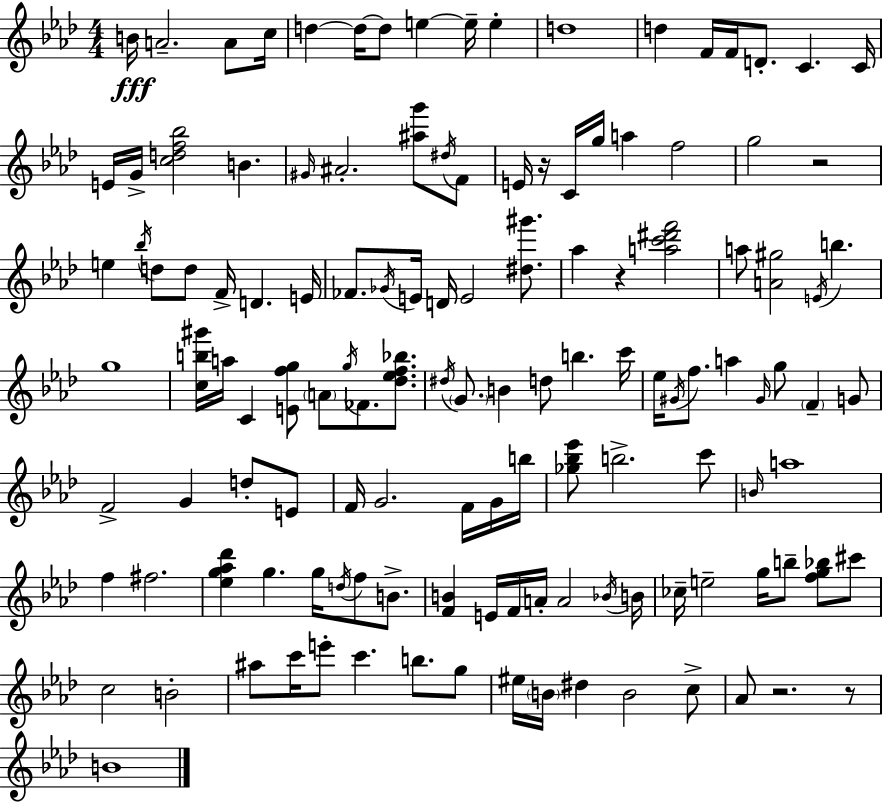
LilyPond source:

{
  \clef treble
  \numericTimeSignature
  \time 4/4
  \key aes \major
  b'16\fff a'2.-- a'8 c''16 | d''4~ d''16~ d''8 e''4~ e''16-- e''4-. | d''1 | d''4 f'16 f'16 d'8.-. c'4. c'16 | \break e'16 g'16-> <c'' d'' f'' bes''>2 b'4. | \grace { gis'16 } ais'2.-. <ais'' g'''>8 \acciaccatura { dis''16 } f'8 | e'16 r16 c'16 g''16 a''4 f''2 | g''2 r2 | \break e''4 \acciaccatura { bes''16 } d''8 d''8 f'16-> d'4. e'16 | fes'8. \acciaccatura { ges'16 } e'16 d'16 e'2 <dis'' gis'''>8. | aes''4 r4 <a'' c''' dis''' f'''>2 | a''8 <a' gis''>2 \acciaccatura { e'16 } b''4. | \break g''1 | <c'' b'' gis'''>16 a''16 c'4 <e' f'' g''>8 \parenthesize a'8 \acciaccatura { g''16 } fes'8. <des'' ees'' f'' bes''>8. | \acciaccatura { dis''16 } \parenthesize g'8. b'4 d''8 b''4. c'''16 | ees''16 \acciaccatura { gis'16 } f''8. a''4 \grace { gis'16 } g''8 \parenthesize f'4-- g'8 | \break f'2-> g'4 d''8-. e'8 | f'16 g'2. f'16 g'16 b''16 | <ges'' bes'' ees'''>8 b''2.-> c'''8 | \grace { b'16 } a''1 | \break f''4 fis''2. | <ees'' g'' aes'' des'''>4 g''4. g''16 \acciaccatura { d''16 } f''8 b'8.-> | <f' b'>4 e'16 f'16 a'16-. a'2 \acciaccatura { bes'16 } b'16 | ces''16-- e''2-- g''16 b''8-- <f'' g'' bes''>8 cis'''8 | \break c''2 b'2-. | ais''8 c'''16 e'''8-. c'''4. b''8. g''8 | eis''16 \parenthesize b'16 dis''4 b'2 c''8-> | aes'8 r2. r8 | \break b'1 | \bar "|."
}